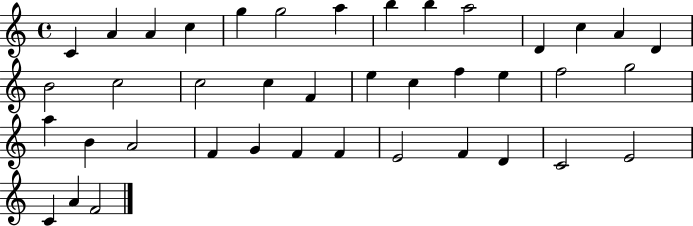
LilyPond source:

{
  \clef treble
  \time 4/4
  \defaultTimeSignature
  \key c \major
  c'4 a'4 a'4 c''4 | g''4 g''2 a''4 | b''4 b''4 a''2 | d'4 c''4 a'4 d'4 | \break b'2 c''2 | c''2 c''4 f'4 | e''4 c''4 f''4 e''4 | f''2 g''2 | \break a''4 b'4 a'2 | f'4 g'4 f'4 f'4 | e'2 f'4 d'4 | c'2 e'2 | \break c'4 a'4 f'2 | \bar "|."
}